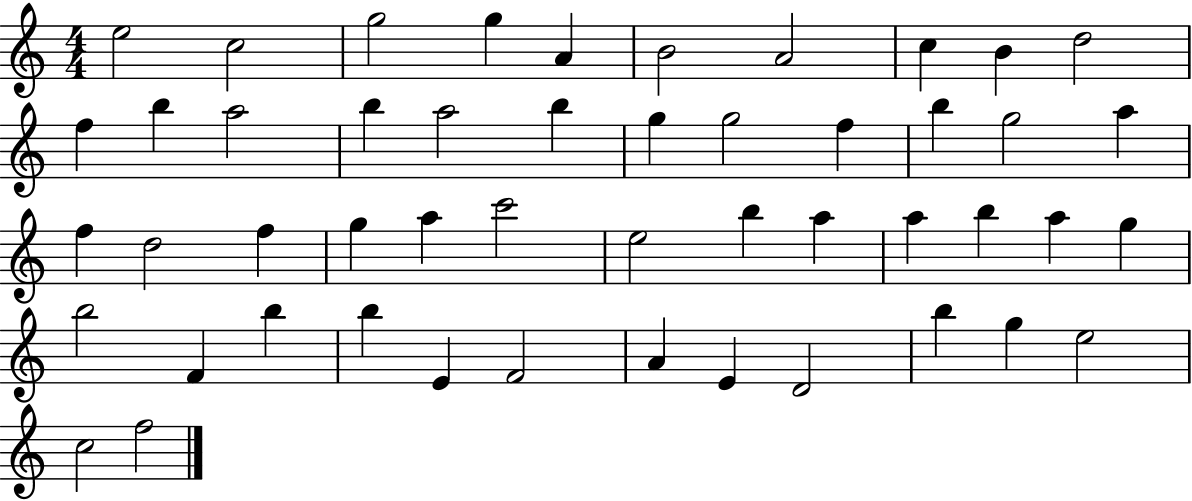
E5/h C5/h G5/h G5/q A4/q B4/h A4/h C5/q B4/q D5/h F5/q B5/q A5/h B5/q A5/h B5/q G5/q G5/h F5/q B5/q G5/h A5/q F5/q D5/h F5/q G5/q A5/q C6/h E5/h B5/q A5/q A5/q B5/q A5/q G5/q B5/h F4/q B5/q B5/q E4/q F4/h A4/q E4/q D4/h B5/q G5/q E5/h C5/h F5/h